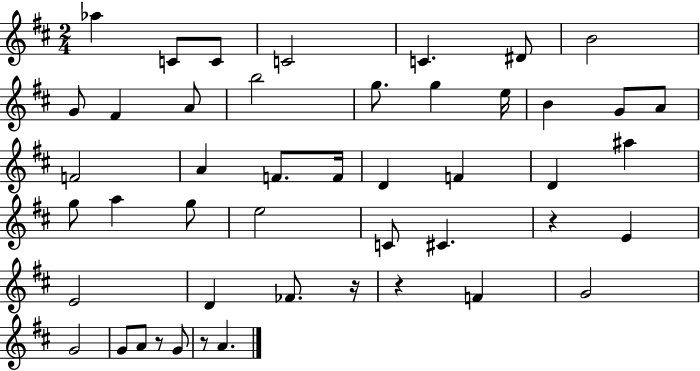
Ab5/q C4/e C4/e C4/h C4/q. D#4/e B4/h G4/e F#4/q A4/e B5/h G5/e. G5/q E5/s B4/q G4/e A4/e F4/h A4/q F4/e. F4/s D4/q F4/q D4/q A#5/q G5/e A5/q G5/e E5/h C4/e C#4/q. R/q E4/q E4/h D4/q Fb4/e. R/s R/q F4/q G4/h G4/h G4/e A4/e R/e G4/e R/e A4/q.